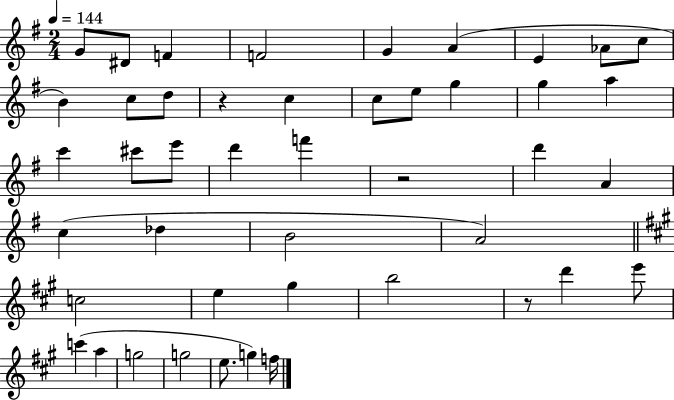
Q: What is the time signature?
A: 2/4